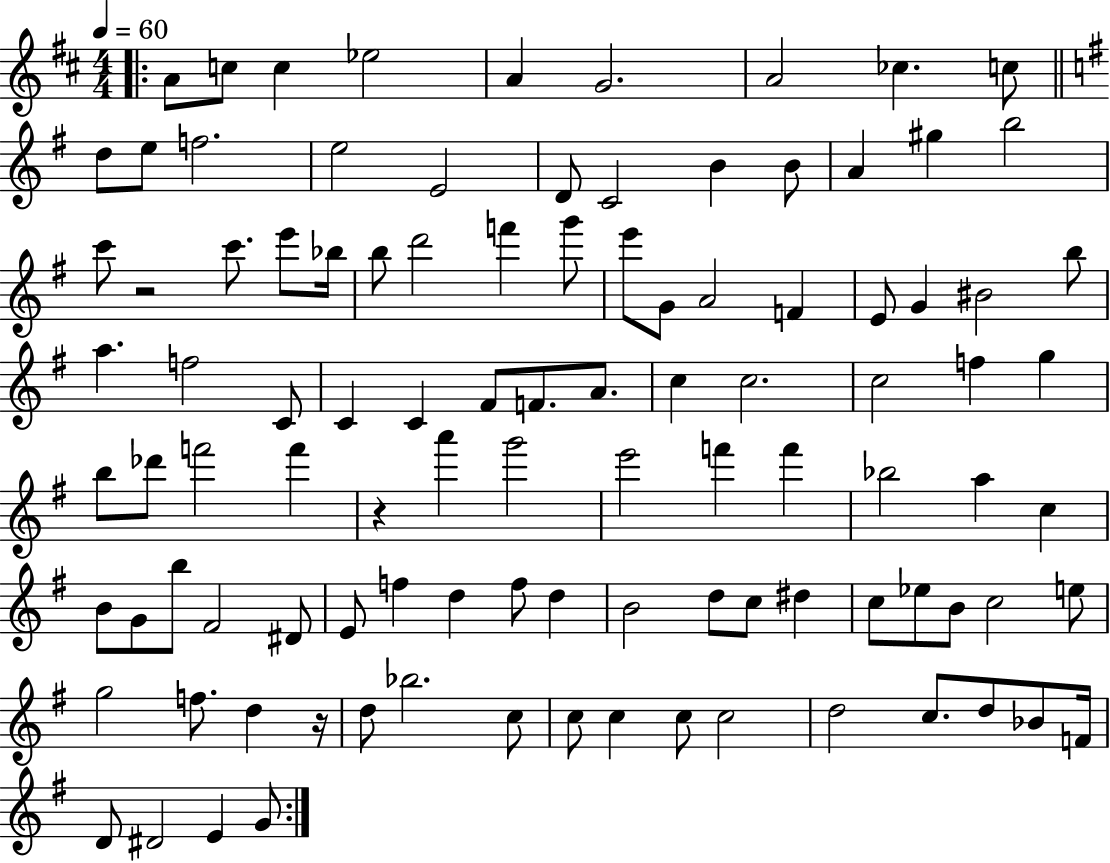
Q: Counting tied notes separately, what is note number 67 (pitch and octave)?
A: D#4